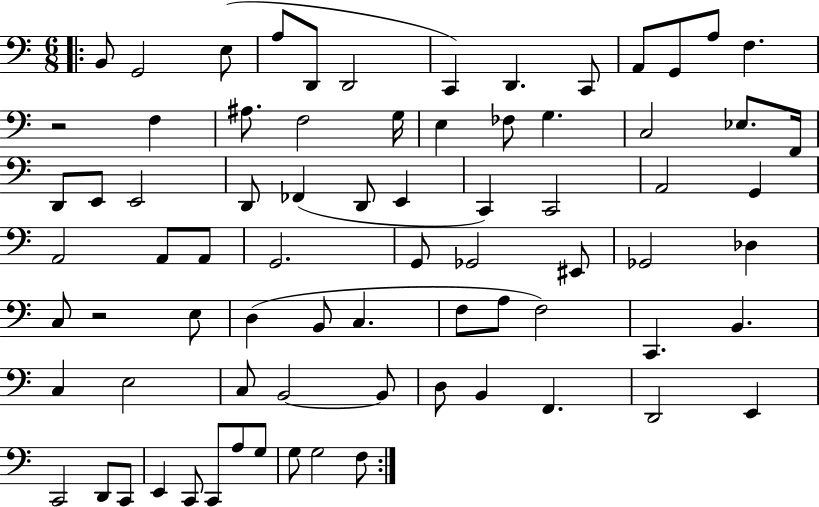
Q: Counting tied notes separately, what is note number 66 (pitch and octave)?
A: C2